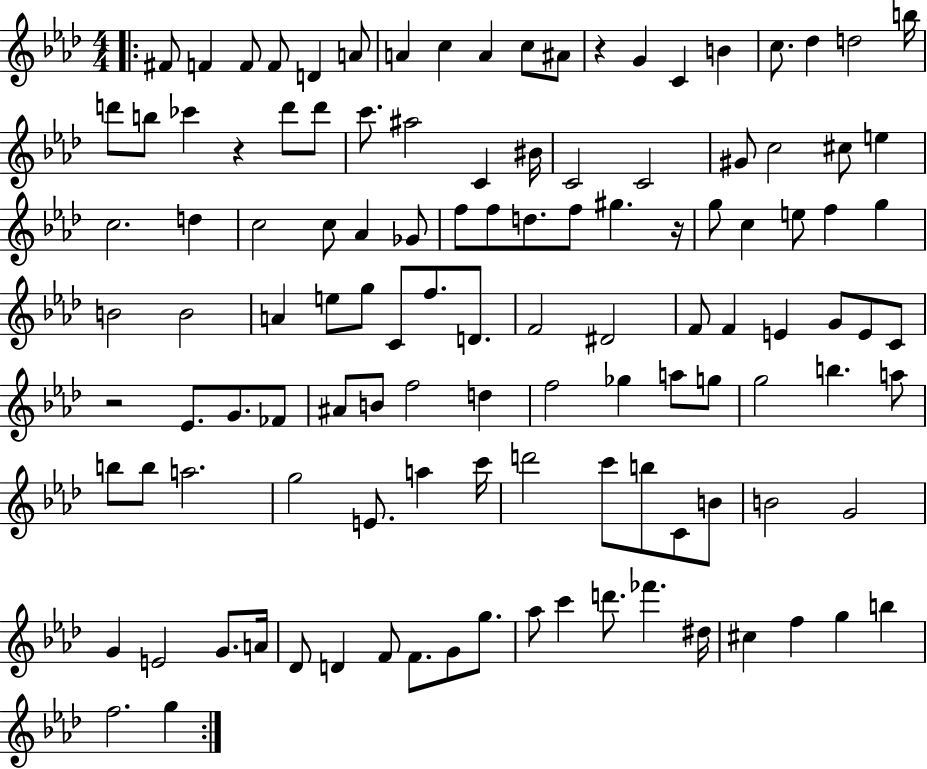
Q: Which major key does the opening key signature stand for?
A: Ab major